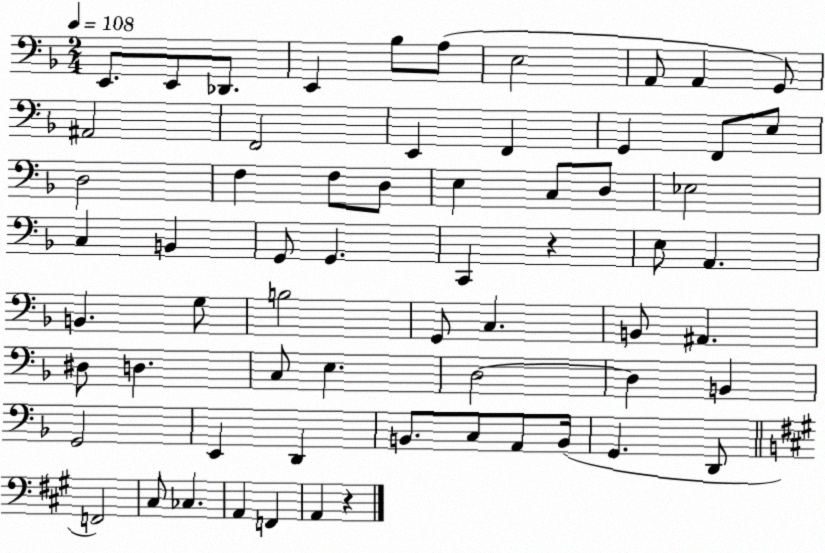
X:1
T:
M:2/4
L:1/8
Q:1/4=108
K:F clef=bass
E,,3/2 E,, _D,,3/2 | E,,2 B, (A, | E,4 | A,, A,,2 G,,) |
^A,,4 | F,,4 | E,,2 F,,2 | G,,2 F,, E, |
D,4 | F,2 F, D, | E,2 C, D, | _E,4 |
C,2 =B,,2 | G,, G,,3 | C,,2 z2 | E, A,,3 |
=B,,3 G, | =B,4 | G,, C,3 | =B,, ^A,,3 |
^D, =D,3 | C, E,3 | D,4- | D,2 =B,,2 |
G,,4 | E,,2 D,,2 | =B,,3/2 C, A,, (=B,,/2 | G,,3 D,, ||
K:A clef=bass
=F,,4) | C, _C,3 | A,,2 =F,,2 | A,,2 z2 |]